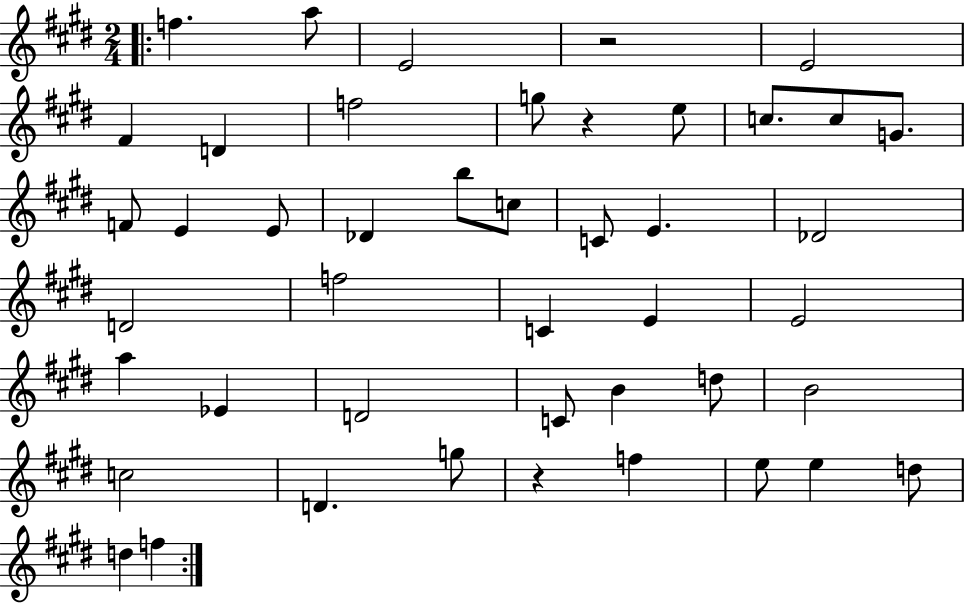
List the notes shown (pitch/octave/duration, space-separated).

F5/q. A5/e E4/h R/h E4/h F#4/q D4/q F5/h G5/e R/q E5/e C5/e. C5/e G4/e. F4/e E4/q E4/e Db4/q B5/e C5/e C4/e E4/q. Db4/h D4/h F5/h C4/q E4/q E4/h A5/q Eb4/q D4/h C4/e B4/q D5/e B4/h C5/h D4/q. G5/e R/q F5/q E5/e E5/q D5/e D5/q F5/q